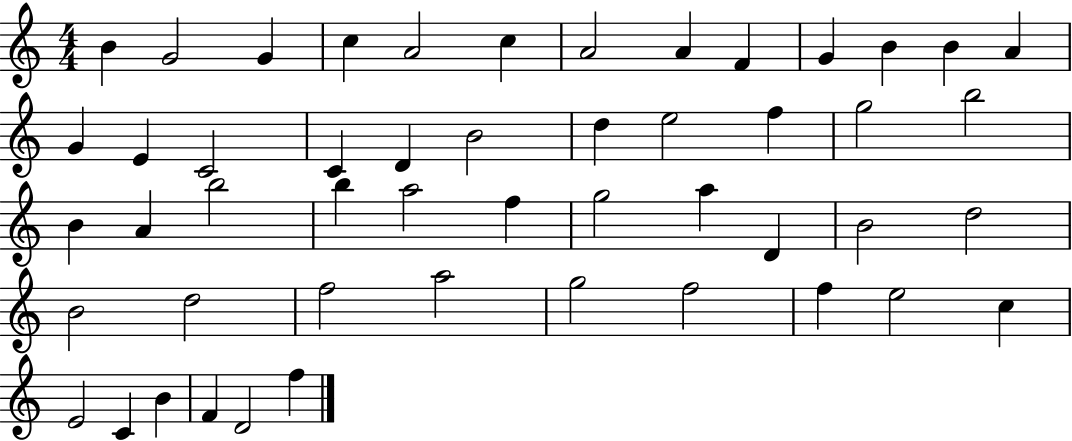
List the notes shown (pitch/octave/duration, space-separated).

B4/q G4/h G4/q C5/q A4/h C5/q A4/h A4/q F4/q G4/q B4/q B4/q A4/q G4/q E4/q C4/h C4/q D4/q B4/h D5/q E5/h F5/q G5/h B5/h B4/q A4/q B5/h B5/q A5/h F5/q G5/h A5/q D4/q B4/h D5/h B4/h D5/h F5/h A5/h G5/h F5/h F5/q E5/h C5/q E4/h C4/q B4/q F4/q D4/h F5/q